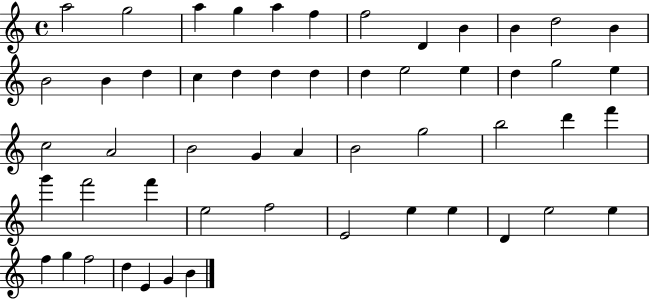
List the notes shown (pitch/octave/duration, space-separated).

A5/h G5/h A5/q G5/q A5/q F5/q F5/h D4/q B4/q B4/q D5/h B4/q B4/h B4/q D5/q C5/q D5/q D5/q D5/q D5/q E5/h E5/q D5/q G5/h E5/q C5/h A4/h B4/h G4/q A4/q B4/h G5/h B5/h D6/q F6/q G6/q F6/h F6/q E5/h F5/h E4/h E5/q E5/q D4/q E5/h E5/q F5/q G5/q F5/h D5/q E4/q G4/q B4/q